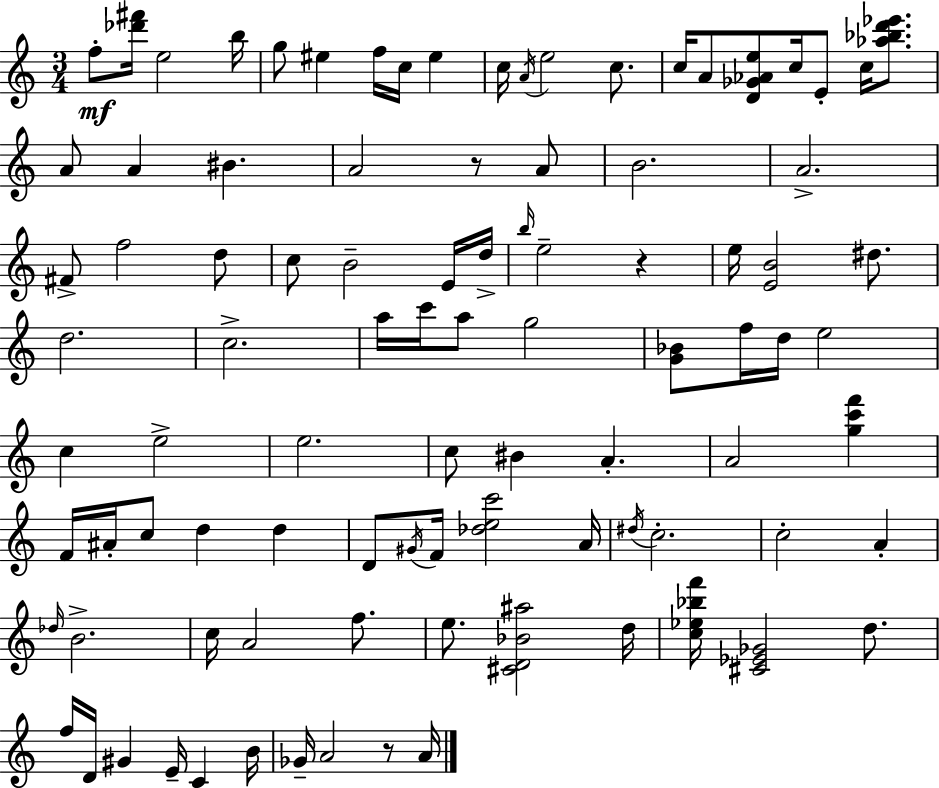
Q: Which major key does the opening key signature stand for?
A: C major